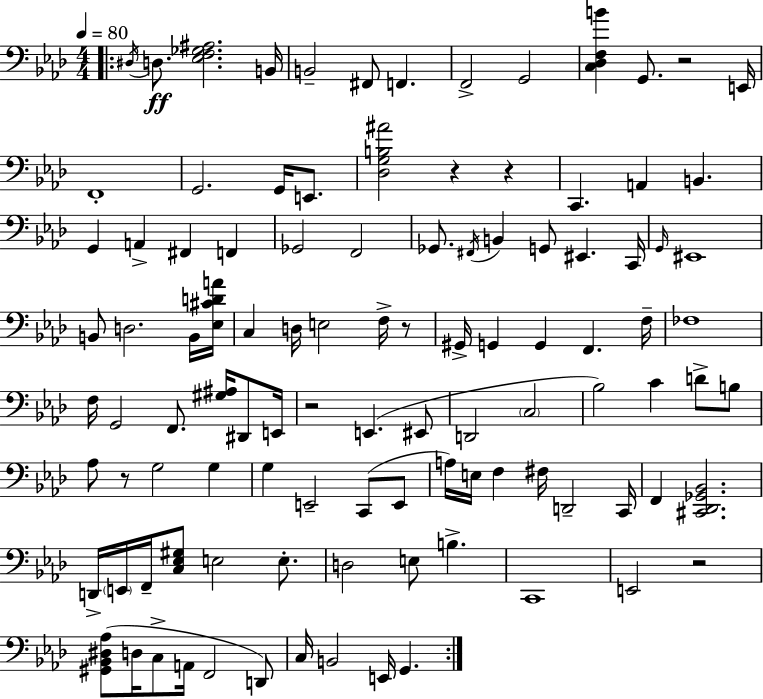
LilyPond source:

{
  \clef bass
  \numericTimeSignature
  \time 4/4
  \key f \minor
  \tempo 4 = 80
  \repeat volta 2 { \bar ".|:" \acciaccatura { dis16 }\ff d8. <ees f ges ais>2. b,16 | b,2-- fis,8 f,4. | f,2-> g,2 | <c des f b'>4 g,8. r2 e,16 | \break f,1-. | g,2. g,16 e,8. | <des g b ais'>2 r4 r4 | c,4. a,4 b,4. | \break g,4 a,4-> fis,4 f,4 | ges,2 f,2 | ges,8. \acciaccatura { fis,16 } b,4 g,8 eis,4. c,16 | \grace { g,16 } eis,1 | \break b,8 d2. b,16 <ees cis' d' a'>16 | c4 d16 e2 f16-> r8 | gis,16-> g,4 g,4 f,4. f16-- | fes1 | \break f16 g,2 f,8. <gis ais>16 dis,8 e,16 | r2 e,4.( eis,8 | d,2 \parenthesize c2 | bes2) c'4 d'8-> b8 | \break aes8 r8 g2 g4 | g4 e,2-- c,8( e,8 | a16) e16 f4 fis16 d,2-- c,16 | f,4 <cis, des, ges, bes,>2. | \break d,16-> \parenthesize e,16 f,16-- <c ees gis>8 e2 e8.-. | d2 e8 b4.-> | c,1 | e,2 r2 | \break <gis, bes, dis aes>8( d16 c8-> a,16 f,2 d,8) | c16 b,2 e,16 g,4. | }
}